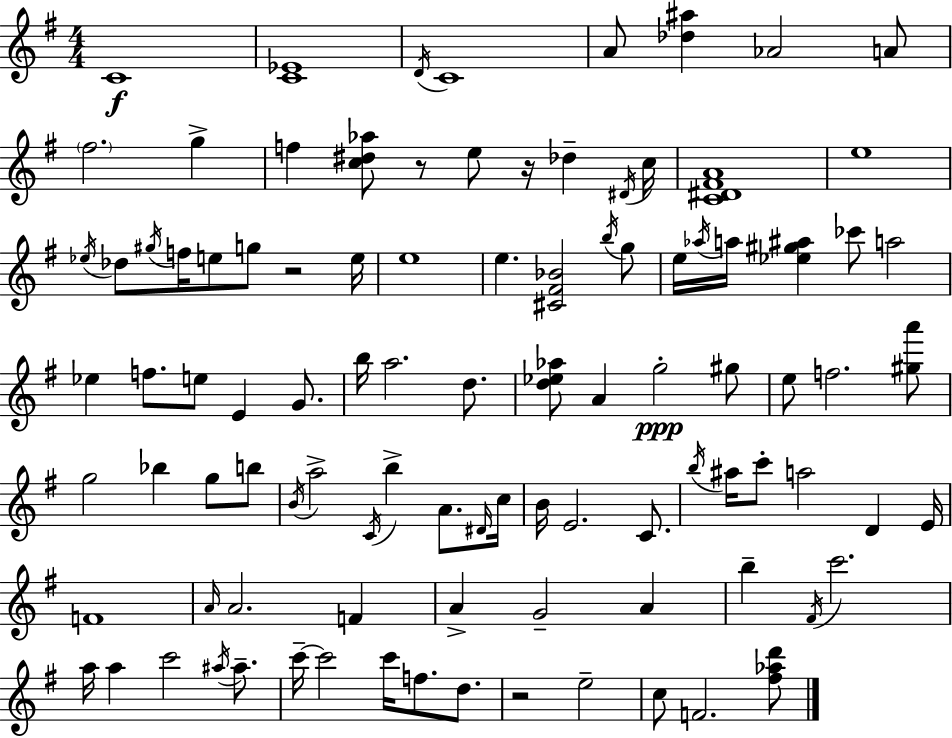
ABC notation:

X:1
T:
M:4/4
L:1/8
K:G
!f!C8 | [C_E]8 | {/D/2} C8 | A [_d^a]2 _A4 =A |
f6 !accent!g2 | =f2 [c^d_a] z e z/2 !tenuto!_d2 {/^D/2} c/2 | [C^DFA]8 | e8 |
{/_e/2} _d {/^g/2} =f/2 =e =g z4 =e/2 | e8 | e3 [^CF_B]4 {/=b/2} g | e/2 {/_a/2} =a/2 [_e^g^a]2 _c' =a4 |
_e2 =f3/2 =e =E2 G3/2 | b/2 a6 d3/2 | [d_e_a] =A2 !ppp!.g4 ^g | e =f6 [^ga'] |
g4 _b2 g =b | {/B/2} !accent!a4 {/C/2} !accent!b2 A3/2 {^D/2} c/2 | B/2 E6 C3/2 | {/b/2} ^a/2 .c' =a4 D2 E/2 |
=F8 | {A/2} A6 =F2 | !accent!A2 !tenuto!G4 A2 | !tenuto!b2 {/F/2} c'6 |
a/2 a2 c'4 {/^a/2} !tenuto!^a3/2 | !tenuto!c'/2- c'4 c'/2 =f3/2 d3/2 | z4 !tenuto!e4 | c =F6 [^f_ad'] |]